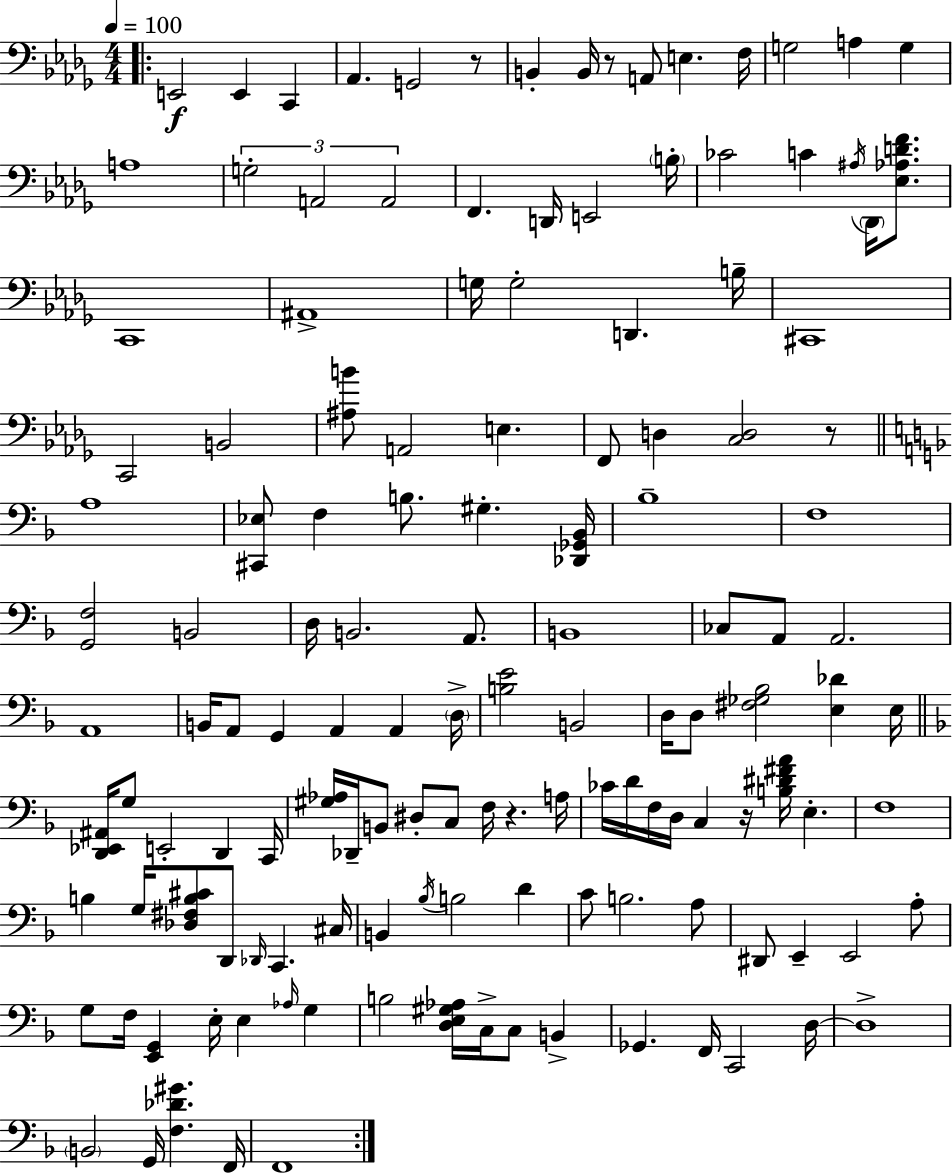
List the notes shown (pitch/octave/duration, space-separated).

E2/h E2/q C2/q Ab2/q. G2/h R/e B2/q B2/s R/e A2/e E3/q. F3/s G3/h A3/q G3/q A3/w 3(G3/h A2/h A2/h) F2/q. D2/s E2/h B3/s Cb4/h C4/q {A#3/s} Db2/s [Eb3,Ab3,D4,F4]/e. C2/w A#2/w G3/s G3/h D2/q. B3/s C#2/w C2/h B2/h [A#3,B4]/e A2/h E3/q. F2/e D3/q [C3,D3]/h R/e A3/w [C#2,Eb3]/e F3/q B3/e. G#3/q. [Db2,Gb2,Bb2]/s Bb3/w F3/w [G2,F3]/h B2/h D3/s B2/h. A2/e. B2/w Cb3/e A2/e A2/h. A2/w B2/s A2/e G2/q A2/q A2/q D3/s [B3,E4]/h B2/h D3/s D3/e [F#3,Gb3,Bb3]/h [E3,Db4]/q E3/s [D2,Eb2,A#2]/s G3/e E2/h D2/q C2/s [G#3,Ab3]/s Db2/s B2/e D#3/e C3/e F3/s R/q. A3/s Cb4/s D4/s F3/s D3/s C3/q R/s [B3,D#4,F#4,A4]/s E3/q. F3/w B3/q G3/s [Db3,F#3,B3,C#4]/e D2/e {Db2/s} C2/q. C#3/s B2/q {Bb3/s} B3/h D4/q C4/e B3/h. A3/e D#2/e E2/q E2/h A3/e G3/e F3/s [E2,G2]/q E3/s E3/q {Ab3/s} G3/q B3/h [D3,E3,G#3,Ab3]/s C3/s C3/e B2/q Gb2/q. F2/s C2/h D3/s D3/w B2/h G2/s [F3,Db4,G#4]/q. F2/s F2/w